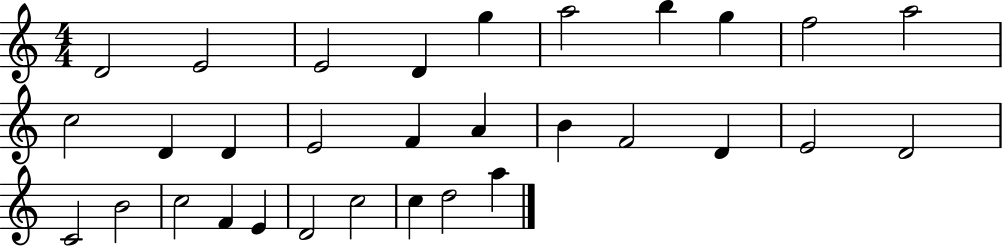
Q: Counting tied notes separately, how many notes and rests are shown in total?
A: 31